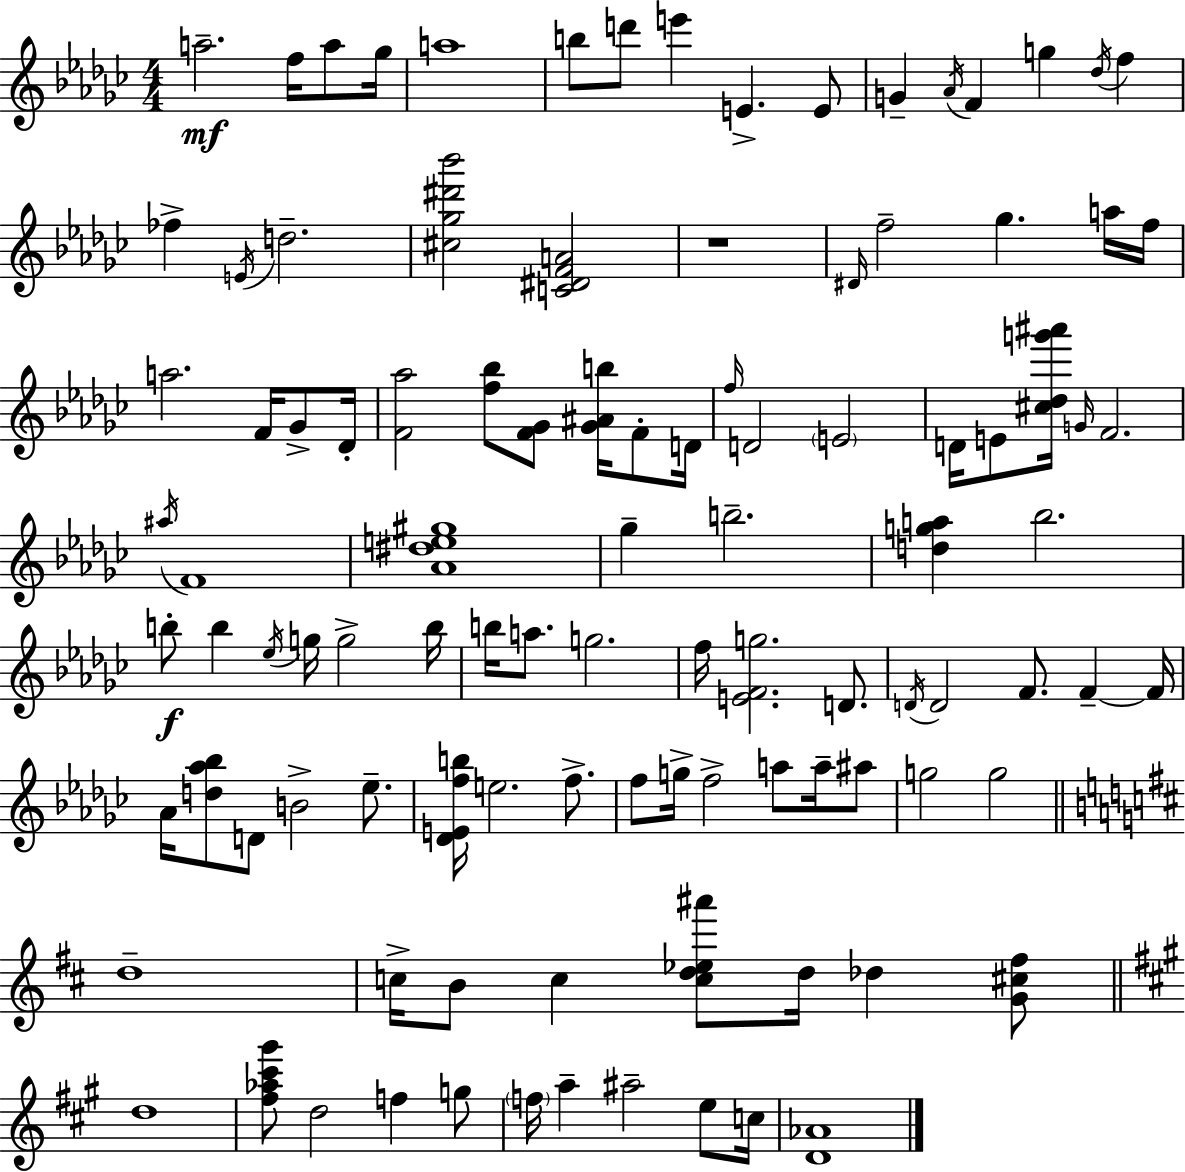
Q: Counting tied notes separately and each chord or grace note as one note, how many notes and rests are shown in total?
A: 104